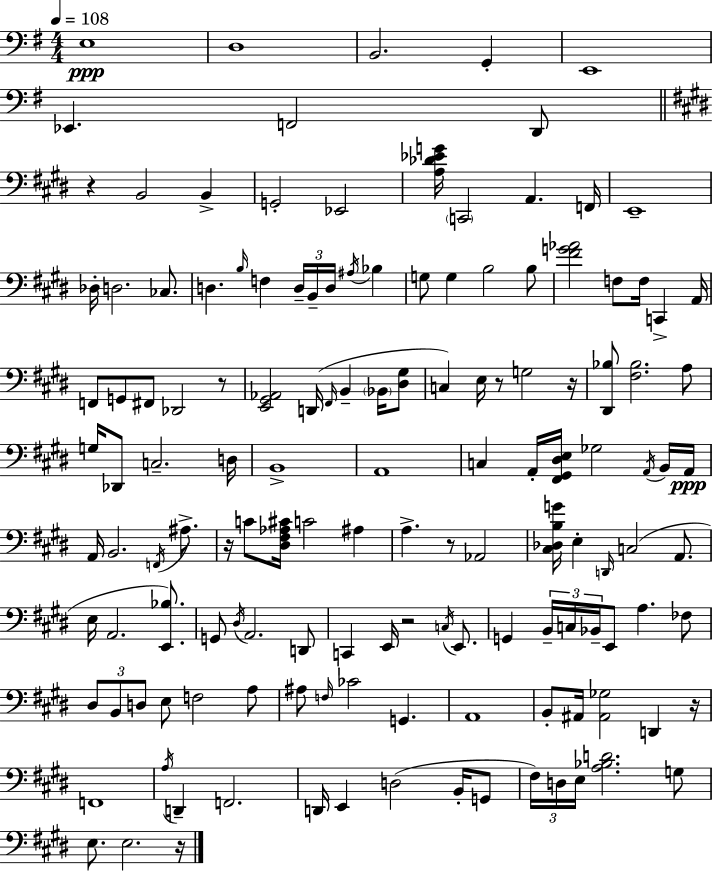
X:1
T:
M:4/4
L:1/8
Q:1/4=108
K:Em clef=bass
!ppp!E,8 | D,8 | B,,6 .G,,2 | E,,8 |
_E,,3 =F,,4 D,, ||
K:E clef=bass
z2 B,,4 !accent!B,,2 | .=G,,4 _E,,4 | [A,_D_E=G]/2 =C,,4 A,,3 =F,,/2 | !tenuto!E,,8 |
._D,/2 =D,6 _C,3/2 | =D,3 {B,/2} =F,2 (3!tenuto!=D,/2 !tenuto!B,,/2 =D,/2 {/^A,/2} _B,2 | =G, =G,2 B,4 B, | [F=G_A]4 =F, =F,/2 !accent!=C,,2 =A,,/2 |
=F,, =G,, ^F,, _D,,4 z | [E,,G,,_A,,]4 (=D,,/2 {F,,/2} !tenuto!B,,2 _B,,/2 [^D,G,] | =C,2) E,/2 z =G,4 z/2 | [D,,_B,] [F,_B,]6 A, |
=G,/2 _D,, !tenuto!=C,6 =D,/2 | !accent!B,,8 | A,,8 | =C,2 .A,,/2 [F,,G,,D,E,]/2 _G,4 {/A,,/2} B,,/2 !ppp!A,,/2 |
A,,/2 B,,6 {/=F,,/2} !accent!^A,3/2 | z/2 =C [D,F,_A,^C]/2 =C4 ^A,2 | !accent!A,3 z _A,,4 | [C,_D,B,=G]/2 .E,2 {=D,,/2} (=C,4 A,,3/2 |
E,/2 A,,6 [E,,_B,]3/2) | =G,, {/D,/2} A,,6 =D,, | =C,,2 E,,/2 z4 {/=C,/2} E,,3/2 | =G,,2 (3!tenuto!B,,/2 =C,/2 !tenuto!_B,,/2 E,, A,3 _F, |
(3D, B,, =D, E, =F,4 A, | ^A, {=F,/2} _C4 =G,,3 | A,,8 | .B,, ^A,,/2 [^A,,_G,]4 =D,,2 z/2 |
=F,,8 | {/A,/2} !tenuto!=D,,2 =F,,6 | =D,,/2 E,,2 (=D,4 .B,,/2 =G,, | (3F,/2) =D,/2 E,/2 [A,_B,=D]6 =G, |
E,3/2 E,6 z/2 |]